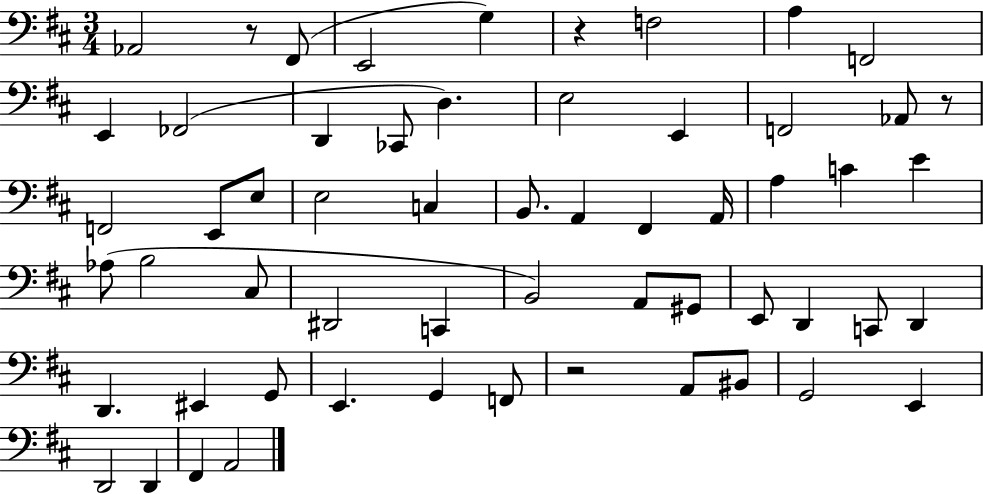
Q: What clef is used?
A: bass